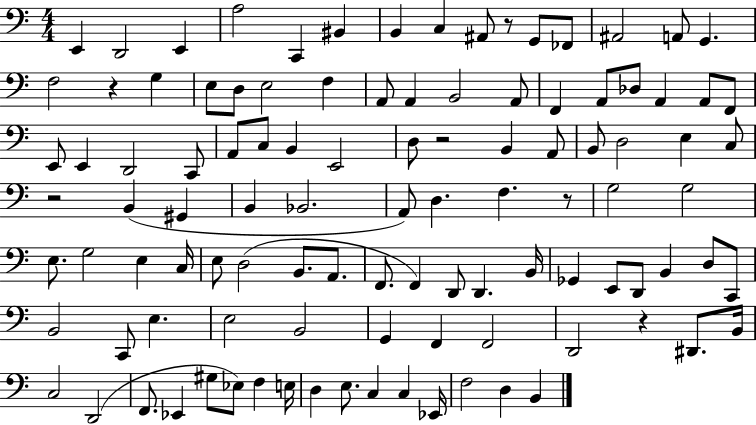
X:1
T:
M:4/4
L:1/8
K:C clef=bass
E,,2 D,,4 E,,2 | A,4 C,,2 ^B,,2 | B,,2 C,2 ^A,, z G,, _F,, | ^A,,4 =A,, G,,3 |
F,4 z2 G,2 | E, D, E,4 F,2 | A,, A,,2 B,,4 A,, | F,,2 A,, _D, A,,2 A,, F,, |
E,, E,,2 D,,4 C,, | A,, C, B,,2 E,,4 | D, z4 B,,2 A,, | B,, D,4 E,2 C, |
z4 (B,,2 ^G,,2 | B,,2 _B,,6 | A,,) D,3 F,3 z | G,4 G,4 |
E,3/2 G,4 E,2 C,/2 | E, (D,4 B,,3/2 A,,3/2 | F,,3/2 F,,2) D,, D,,3 B,,/2 | _G,,2 E,, D,, B,,2 D, C,, |
B,,4 C,, E,3 | E,4 B,,4 | G,,2 F,,2 F,,4 | D,,4 z2 ^D,,3/2 B,,/2 |
C,4 (D,,4 | F,,3/2 _E,,2 ^G, _E,) F,2 =E,/2 | D,2 E,3/2 C,2 C,2 _E,,/2 | F,4 D,2 B,,2 |]